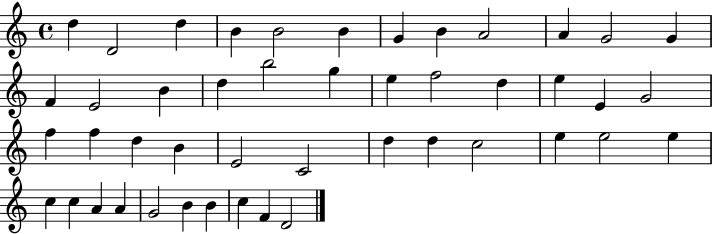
{
  \clef treble
  \time 4/4
  \defaultTimeSignature
  \key c \major
  d''4 d'2 d''4 | b'4 b'2 b'4 | g'4 b'4 a'2 | a'4 g'2 g'4 | \break f'4 e'2 b'4 | d''4 b''2 g''4 | e''4 f''2 d''4 | e''4 e'4 g'2 | \break f''4 f''4 d''4 b'4 | e'2 c'2 | d''4 d''4 c''2 | e''4 e''2 e''4 | \break c''4 c''4 a'4 a'4 | g'2 b'4 b'4 | c''4 f'4 d'2 | \bar "|."
}